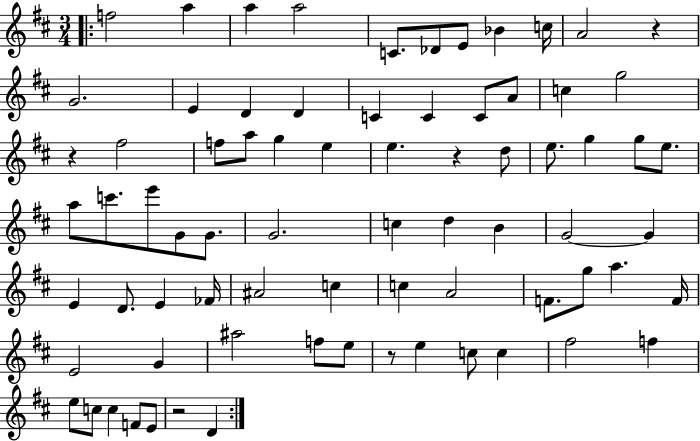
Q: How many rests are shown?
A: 5